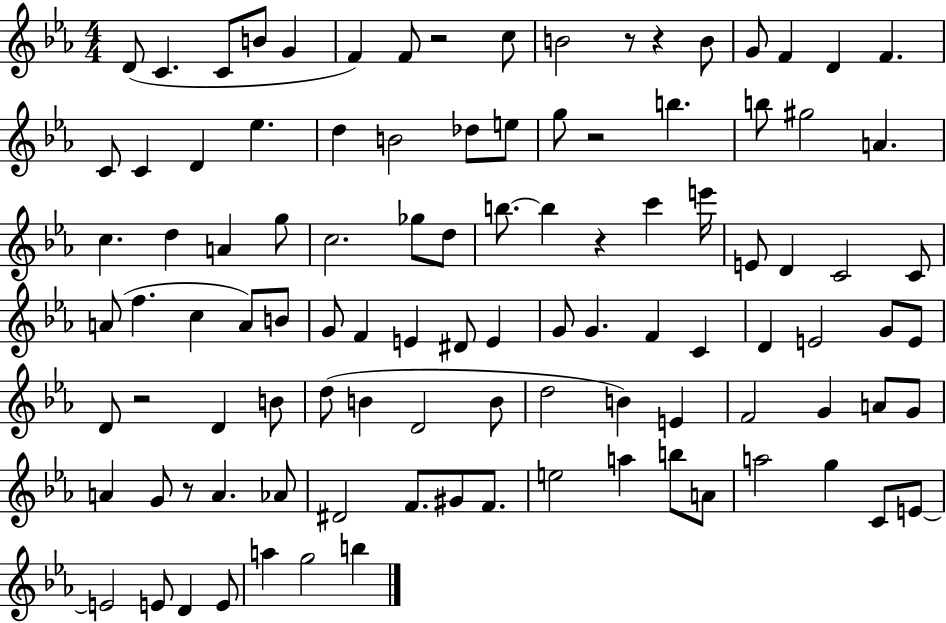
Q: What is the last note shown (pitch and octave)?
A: B5